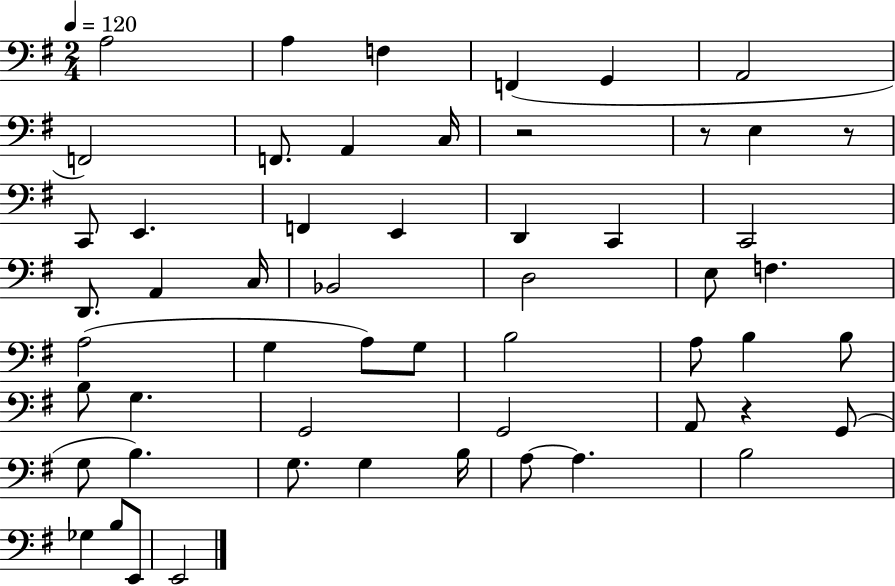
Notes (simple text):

A3/h A3/q F3/q F2/q G2/q A2/h F2/h F2/e. A2/q C3/s R/h R/e E3/q R/e C2/e E2/q. F2/q E2/q D2/q C2/q C2/h D2/e. A2/q C3/s Bb2/h D3/h E3/e F3/q. A3/h G3/q A3/e G3/e B3/h A3/e B3/q B3/e B3/e G3/q. G2/h G2/h A2/e R/q G2/e G3/e B3/q. G3/e. G3/q B3/s A3/e A3/q. B3/h Gb3/q B3/e E2/e E2/h